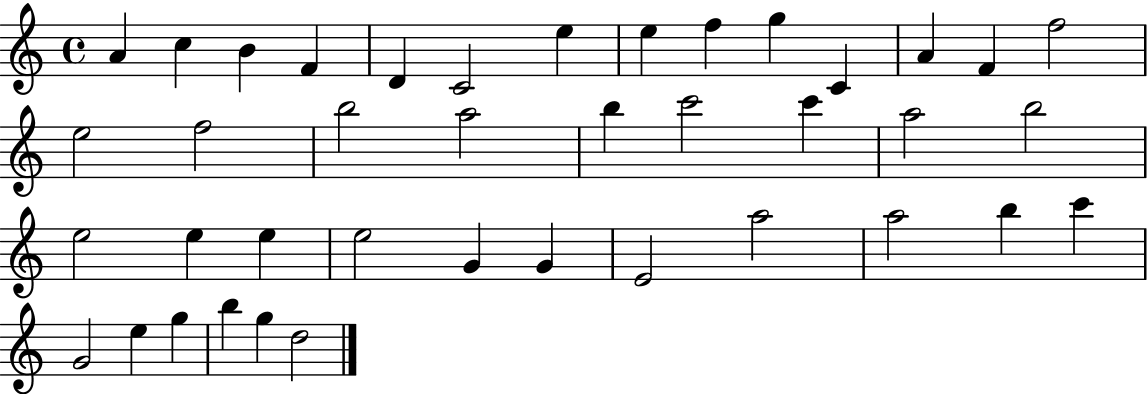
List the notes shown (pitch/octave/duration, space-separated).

A4/q C5/q B4/q F4/q D4/q C4/h E5/q E5/q F5/q G5/q C4/q A4/q F4/q F5/h E5/h F5/h B5/h A5/h B5/q C6/h C6/q A5/h B5/h E5/h E5/q E5/q E5/h G4/q G4/q E4/h A5/h A5/h B5/q C6/q G4/h E5/q G5/q B5/q G5/q D5/h